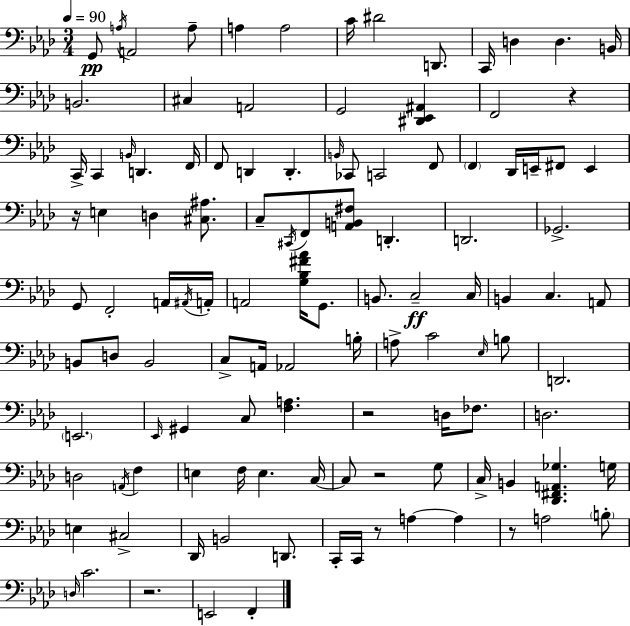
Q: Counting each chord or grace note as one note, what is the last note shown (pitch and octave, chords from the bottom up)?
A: F2